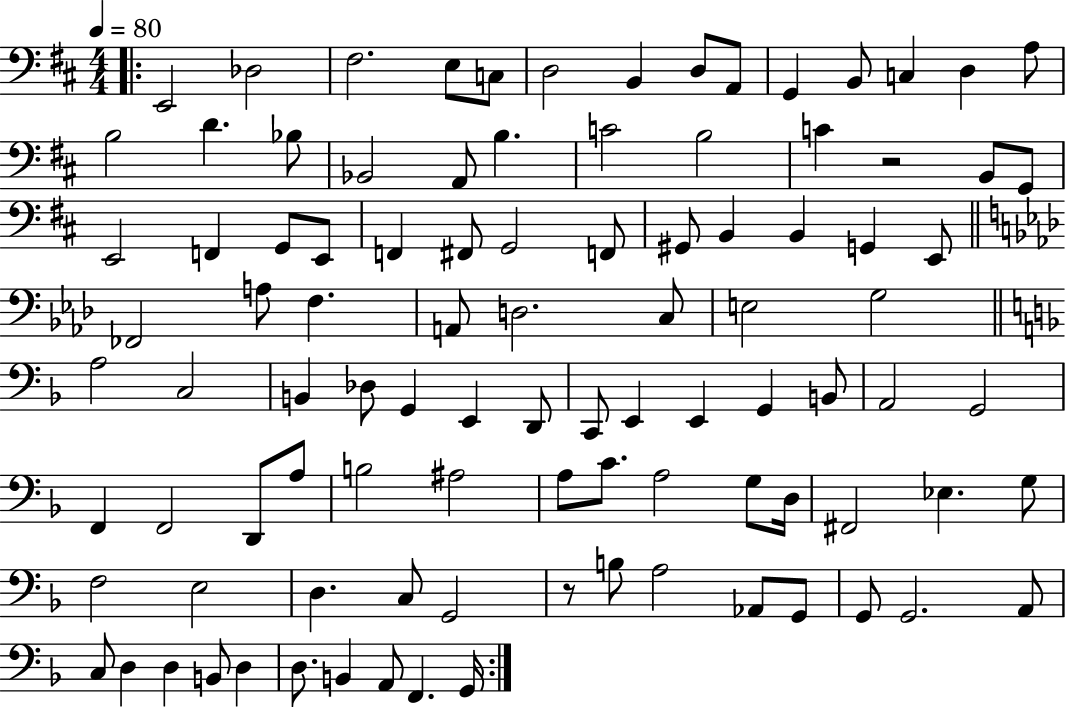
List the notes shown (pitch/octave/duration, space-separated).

E2/h Db3/h F#3/h. E3/e C3/e D3/h B2/q D3/e A2/e G2/q B2/e C3/q D3/q A3/e B3/h D4/q. Bb3/e Bb2/h A2/e B3/q. C4/h B3/h C4/q R/h B2/e G2/e E2/h F2/q G2/e E2/e F2/q F#2/e G2/h F2/e G#2/e B2/q B2/q G2/q E2/e Fb2/h A3/e F3/q. A2/e D3/h. C3/e E3/h G3/h A3/h C3/h B2/q Db3/e G2/q E2/q D2/e C2/e E2/q E2/q G2/q B2/e A2/h G2/h F2/q F2/h D2/e A3/e B3/h A#3/h A3/e C4/e. A3/h G3/e D3/s F#2/h Eb3/q. G3/e F3/h E3/h D3/q. C3/e G2/h R/e B3/e A3/h Ab2/e G2/e G2/e G2/h. A2/e C3/e D3/q D3/q B2/e D3/q D3/e. B2/q A2/e F2/q. G2/s